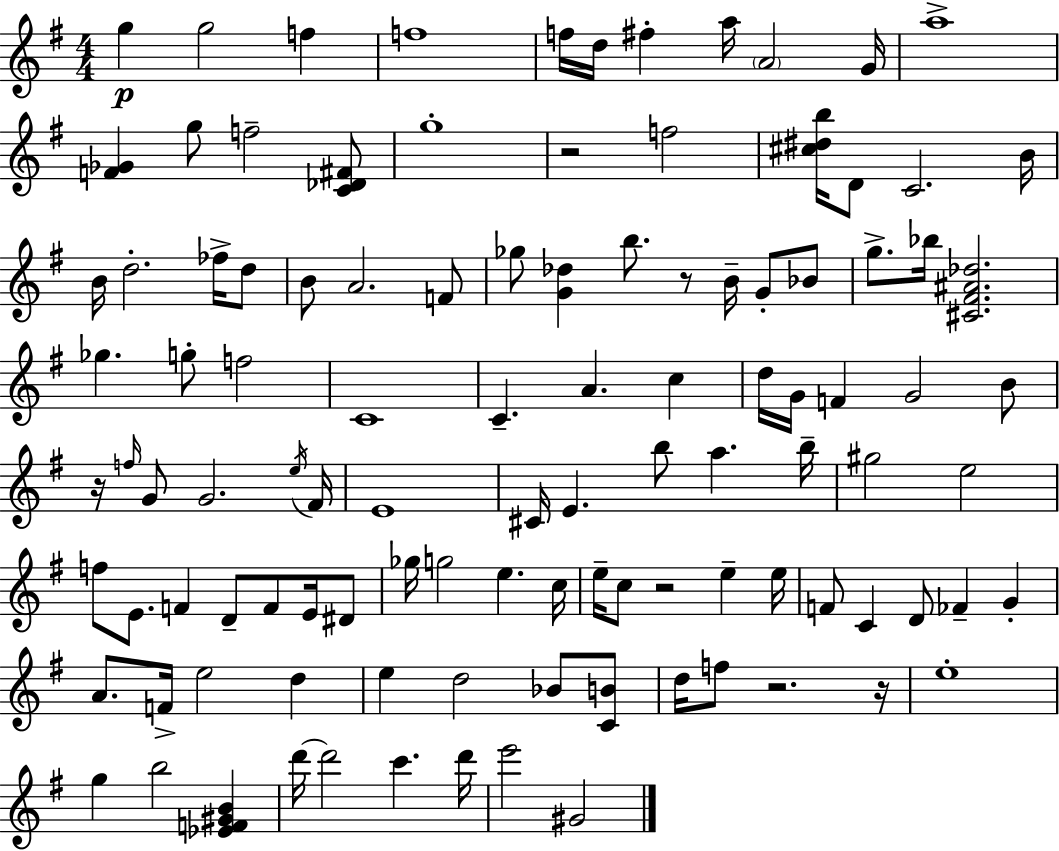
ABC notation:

X:1
T:
M:4/4
L:1/8
K:Em
!p!g2 g4 =f2 | =f8 | =f/2 d/2 .^f2 a/2 A4 G/2 | !accent!a8 |
[=F_G]2 =g !tenuto!=f4 [C_D^F] | .g8 | z4 =f4 | [^c^db]/2 =D =C6 B/2 |
B/2 .d6 !accent!_f/2 d | B A6 =F | _g [=G_d]2 b3/2 z !tenuto!B/2 .=G _B | !accent!g3/2 _b/2 [^CF^A_d]6 |
_g3 .=g =f4 | C8 | !tenuto!C3 A3 c2 | d/2 G/2 =F2 G4 B |
z/2 {=f/2} G G6 {/e/2} ^F/2 | E8 | ^C/2 E3 b a3 !tenuto!b/2 | ^g4 e4 |
=f E3/2 =F2 !tenuto!D =F E/2 ^D | _g/2 =g4 e3 c/2 | !tenuto!e/2 c z4 !tenuto!e2 e/2 | =F C2 D !tenuto!_F2 .G2 |
A3/2 !accent!=F/2 e4 d2 | e2 d4 _B [C=B] | d/2 =f z6 z/2 | .e8 |
g2 b4 [_E=F^GB]2 | d'/2- d'4 c'3 d'/2 | e'4 ^G4 |]